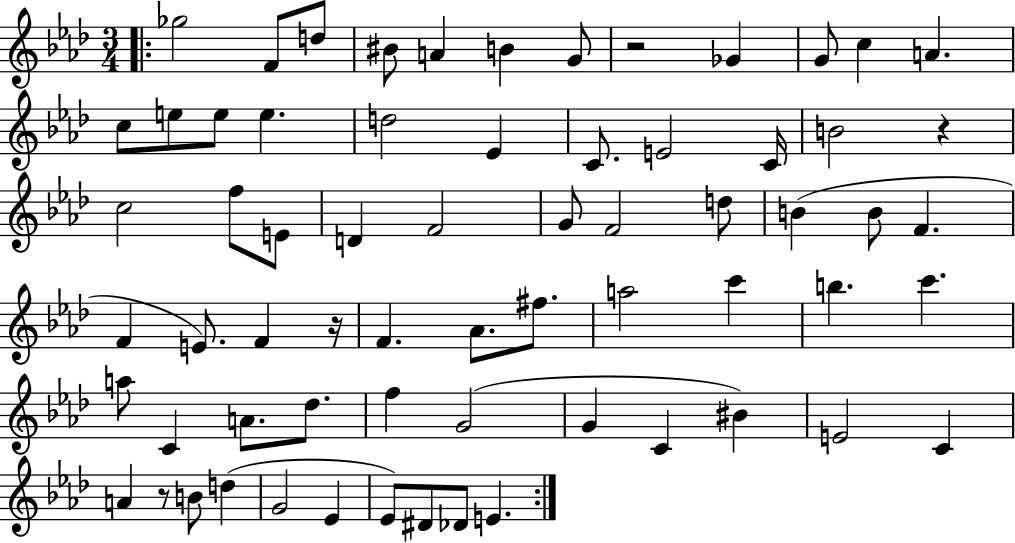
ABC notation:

X:1
T:
M:3/4
L:1/8
K:Ab
|: _g4 F =d | ^B =A2 =B2 G | z4 _G2 | G c2 =A3 |
c =e =e =e3 | =d4 E2 | C3/2 =E4 C/2 | =B4 z2 |
c4 f =E | =D2 F4 | G F4 =d | (=B2 =B F3 |
F2 =E3/2) F2 z/2 | F3 A3/2 ^f3/2 | =a4 c'2 | =b3 c'3 |
=a C2 =A3/2 d3/2 | f2 (G4 | G2 C2 ^B2) | =E4 C2 |
=A2 z =B (=d2 | G4 E2 | E) ^D _D =E3 :|